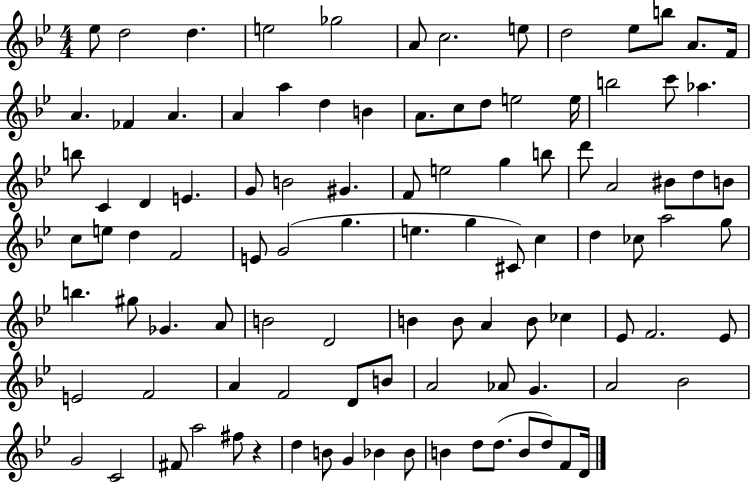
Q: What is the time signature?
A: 4/4